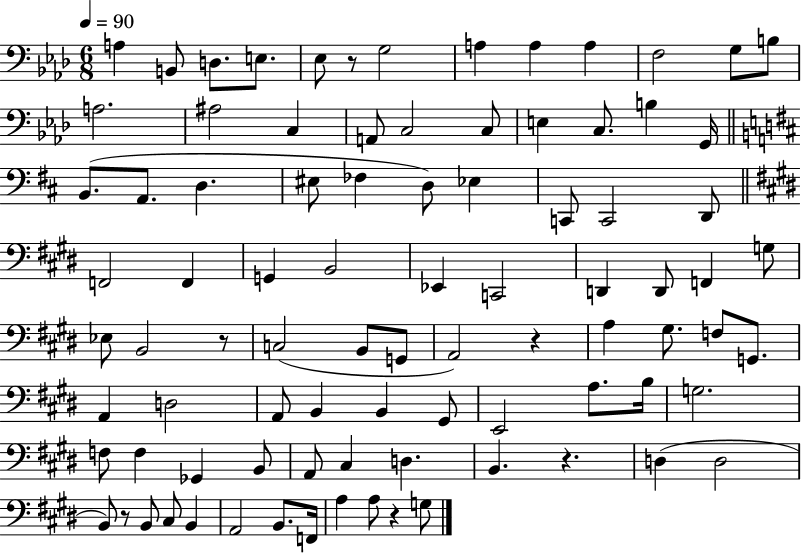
{
  \clef bass
  \numericTimeSignature
  \time 6/8
  \key aes \major
  \tempo 4 = 90
  a4 b,8 d8. e8. | ees8 r8 g2 | a4 a4 a4 | f2 g8 b8 | \break a2. | ais2 c4 | a,8 c2 c8 | e4 c8. b4 g,16 | \break \bar "||" \break \key b \minor b,8.( a,8. d4. | eis8 fes4 d8) ees4 | c,8 c,2 d,8 | \bar "||" \break \key e \major f,2 f,4 | g,4 b,2 | ees,4 c,2 | d,4 d,8 f,4 g8 | \break ees8 b,2 r8 | c2( b,8 g,8 | a,2) r4 | a4 gis8. f8 g,8. | \break a,4 d2 | a,8 b,4 b,4 gis,8 | e,2 a8. b16 | g2. | \break f8 f4 ges,4 b,8 | a,8 cis4 d4. | b,4. r4. | d4( d2 | \break b,8) r8 b,8 cis8 b,4 | a,2 b,8. f,16 | a4 a8 r4 g8 | \bar "|."
}